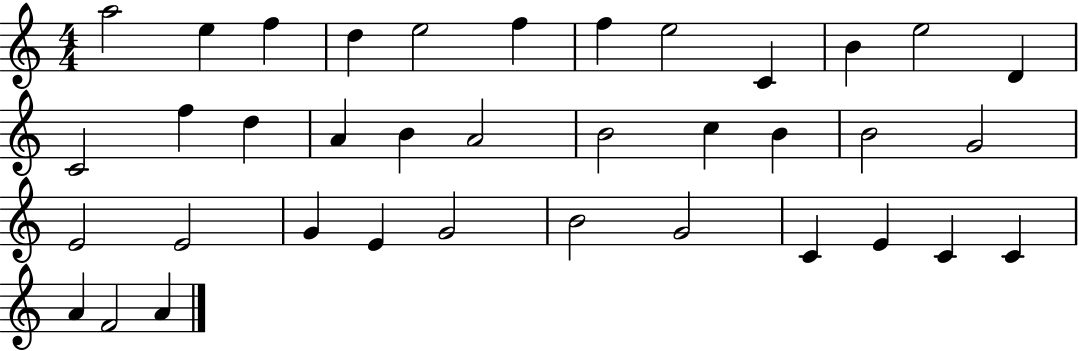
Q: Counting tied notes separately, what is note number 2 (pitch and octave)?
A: E5